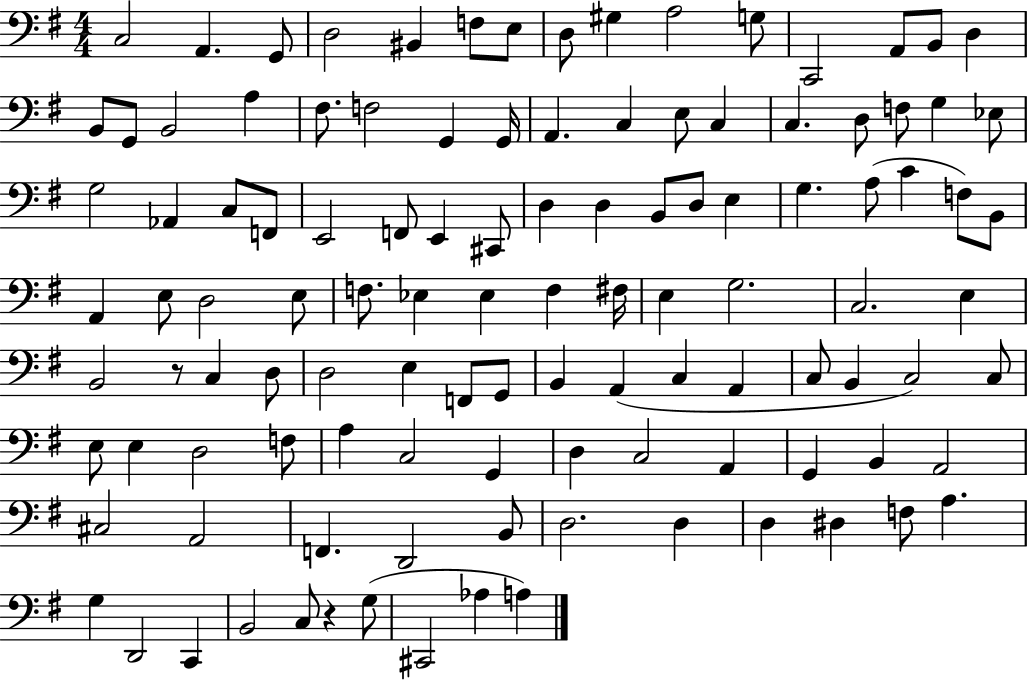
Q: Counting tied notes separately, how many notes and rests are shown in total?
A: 113